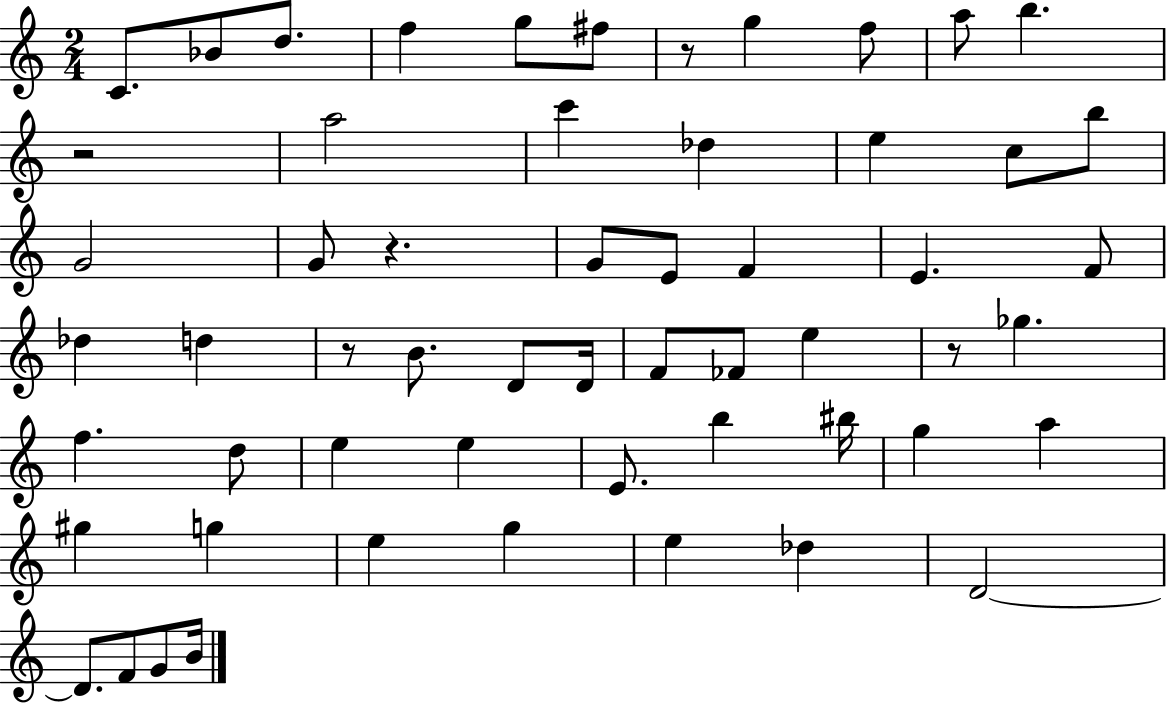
{
  \clef treble
  \numericTimeSignature
  \time 2/4
  \key c \major
  c'8. bes'8 d''8. | f''4 g''8 fis''8 | r8 g''4 f''8 | a''8 b''4. | \break r2 | a''2 | c'''4 des''4 | e''4 c''8 b''8 | \break g'2 | g'8 r4. | g'8 e'8 f'4 | e'4. f'8 | \break des''4 d''4 | r8 b'8. d'8 d'16 | f'8 fes'8 e''4 | r8 ges''4. | \break f''4. d''8 | e''4 e''4 | e'8. b''4 bis''16 | g''4 a''4 | \break gis''4 g''4 | e''4 g''4 | e''4 des''4 | d'2~ | \break d'8. f'8 g'8 b'16 | \bar "|."
}